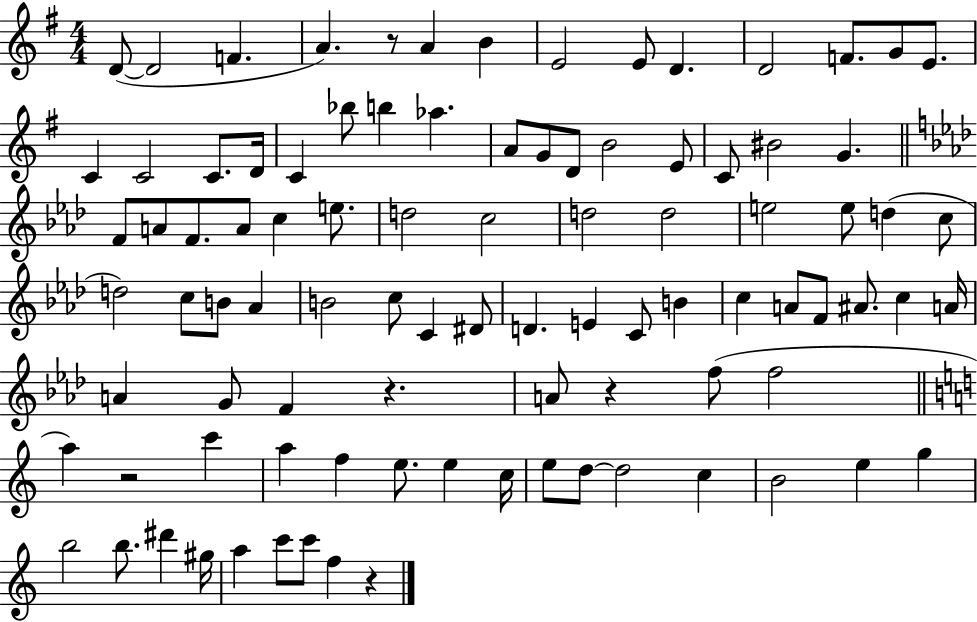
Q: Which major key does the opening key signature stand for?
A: G major